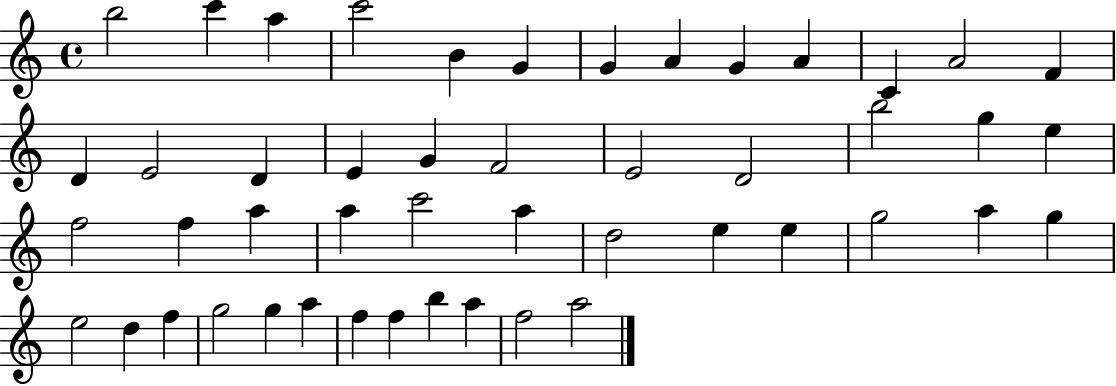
B5/h C6/q A5/q C6/h B4/q G4/q G4/q A4/q G4/q A4/q C4/q A4/h F4/q D4/q E4/h D4/q E4/q G4/q F4/h E4/h D4/h B5/h G5/q E5/q F5/h F5/q A5/q A5/q C6/h A5/q D5/h E5/q E5/q G5/h A5/q G5/q E5/h D5/q F5/q G5/h G5/q A5/q F5/q F5/q B5/q A5/q F5/h A5/h